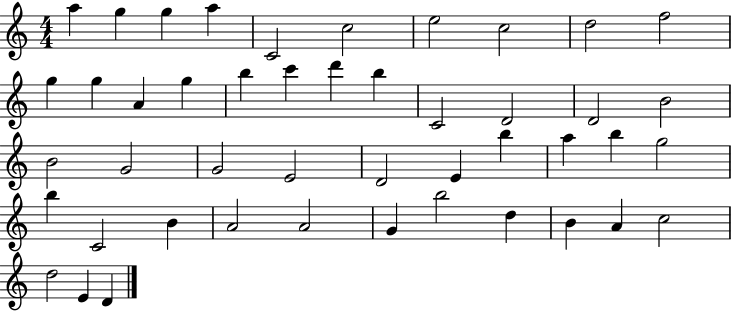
X:1
T:
M:4/4
L:1/8
K:C
a2 g2 g2 a2 | C4 c4 | e4 c4 | d4 f4 |
g2 g2 A2 g2 | b2 c'2 d'2 b2 | C4 D4 | D4 B4 |
B4 G4 | G4 E4 | D4 E2 b2 | a2 b2 g4 |
b2 C4 B2 | A4 A4 | G2 b4 d2 | B2 A2 c4 |
d4 E2 D2 |]